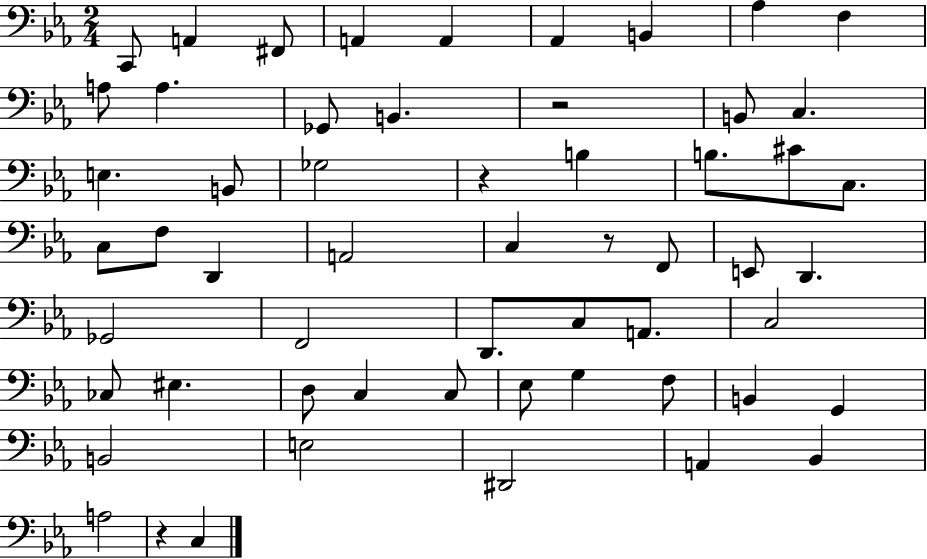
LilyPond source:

{
  \clef bass
  \numericTimeSignature
  \time 2/4
  \key ees \major
  c,8 a,4 fis,8 | a,4 a,4 | aes,4 b,4 | aes4 f4 | \break a8 a4. | ges,8 b,4. | r2 | b,8 c4. | \break e4. b,8 | ges2 | r4 b4 | b8. cis'8 c8. | \break c8 f8 d,4 | a,2 | c4 r8 f,8 | e,8 d,4. | \break ges,2 | f,2 | d,8. c8 a,8. | c2 | \break ces8 eis4. | d8 c4 c8 | ees8 g4 f8 | b,4 g,4 | \break b,2 | e2 | dis,2 | a,4 bes,4 | \break a2 | r4 c4 | \bar "|."
}